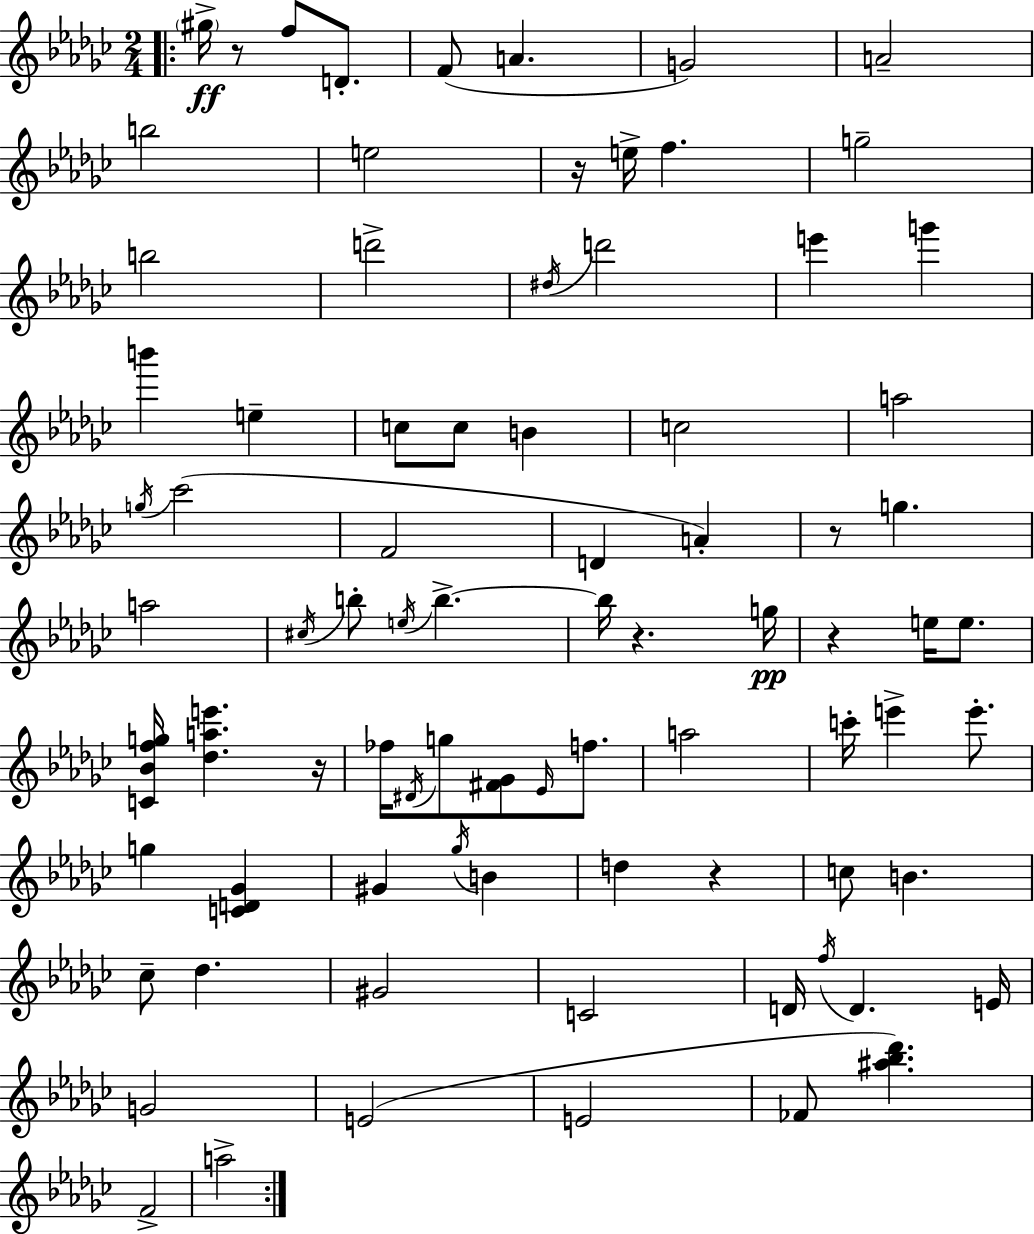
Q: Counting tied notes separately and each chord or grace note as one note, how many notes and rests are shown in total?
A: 82